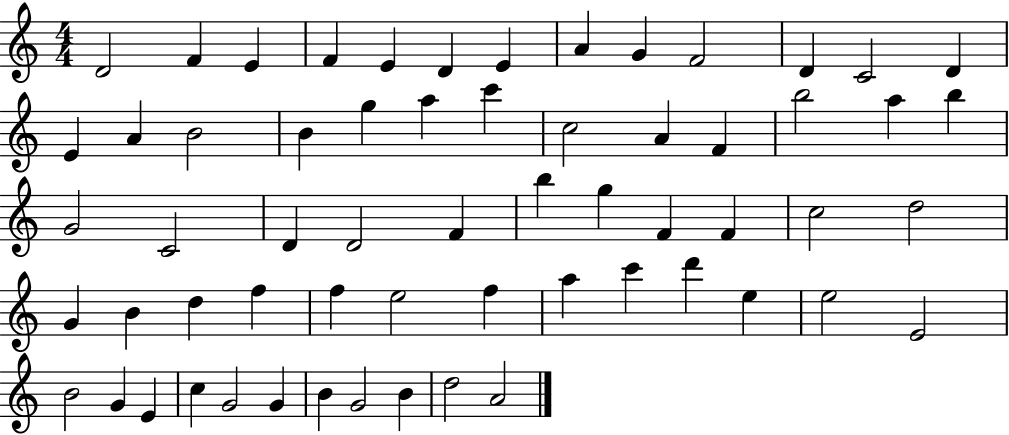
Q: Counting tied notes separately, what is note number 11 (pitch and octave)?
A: D4